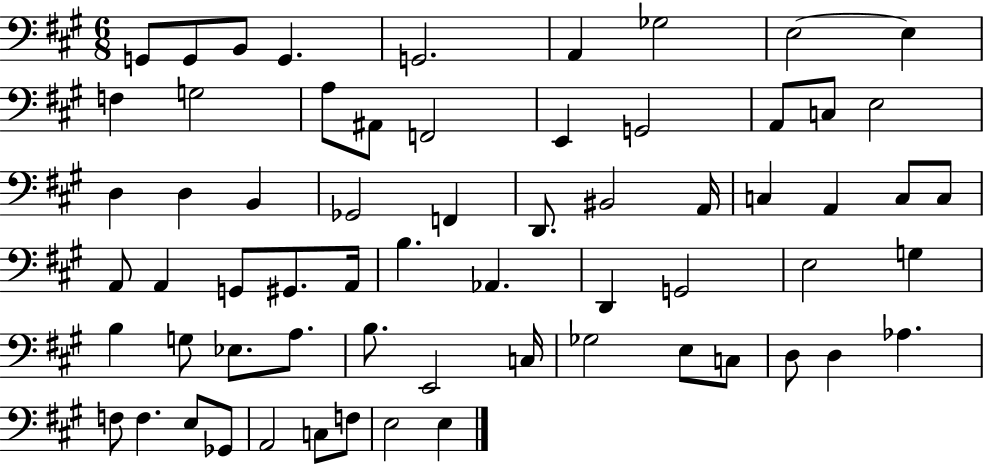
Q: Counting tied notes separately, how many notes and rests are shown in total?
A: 64